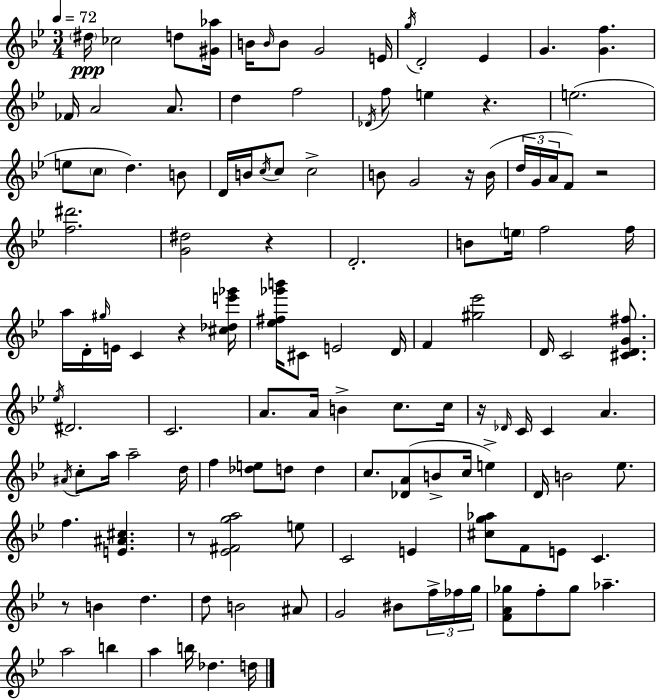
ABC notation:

X:1
T:
M:3/4
L:1/8
Q:1/4=72
K:Gm
!ppp!^d/2 _c4 =d [^G_a]/2 | =B/2 {=B/2} =B G4 =E/2 | {/g/2} .D4 E2 | G3 [Gf]3 |
_F/2 A4 A3/2 | d2 f4 | {/_D/2} f =e2 z3 | (=e6 |
=e c d3) =B | D/2 =B/2 {/c/2} c !accent!c4 | =B G4 z/2 (=B/2 | (3d/2 G/2 A/2 F) z4 |
[f^d']6 | [G^d]4 z2 | .D6 | =B =e/2 f4 f/2 |
a/2 .D/2 {^g/2} =E/2 C2 z2 [^c_d=e'_g']/2 | [e^f_g'=b']/2 ^C =E4 D/2 | F2 [^ge']4 | D/2 C4 [^CDG^f]3/2 |
{/e/2} ^D6 | C6 | A3/2 A/2 !accent!=B2 c3/2 c/2 | z/2 {_D/2} C/2 C2 A3 |
{/^A/2} .c =a/2 !tenuto!=a4 d/2 | f2 [_d=e] =d =d2 | c3/2 ([_DA] !accent!=B c/2 !accent!=e2) | D/2 =B4 e3/2 |
f3 [=E^A^c]3 | z [E^Fga]4 =e | C4 =E2 | [^cg_a] F =E =C3 |
z =B2 d3 | d =B4 ^A | G4 ^B (3!accent!f/2 _f/2 g/2 | [FA_g] .f _g !tenuto!_a3 |
a4 =b2 | a2 =b/2 _d3 =d/2 |]